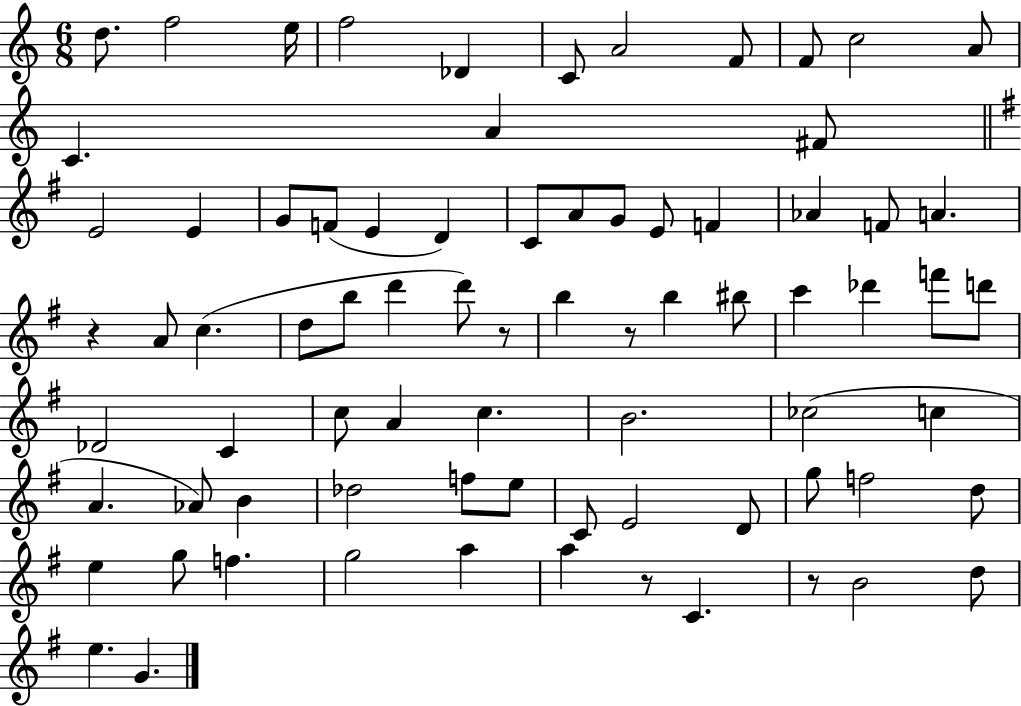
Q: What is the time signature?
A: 6/8